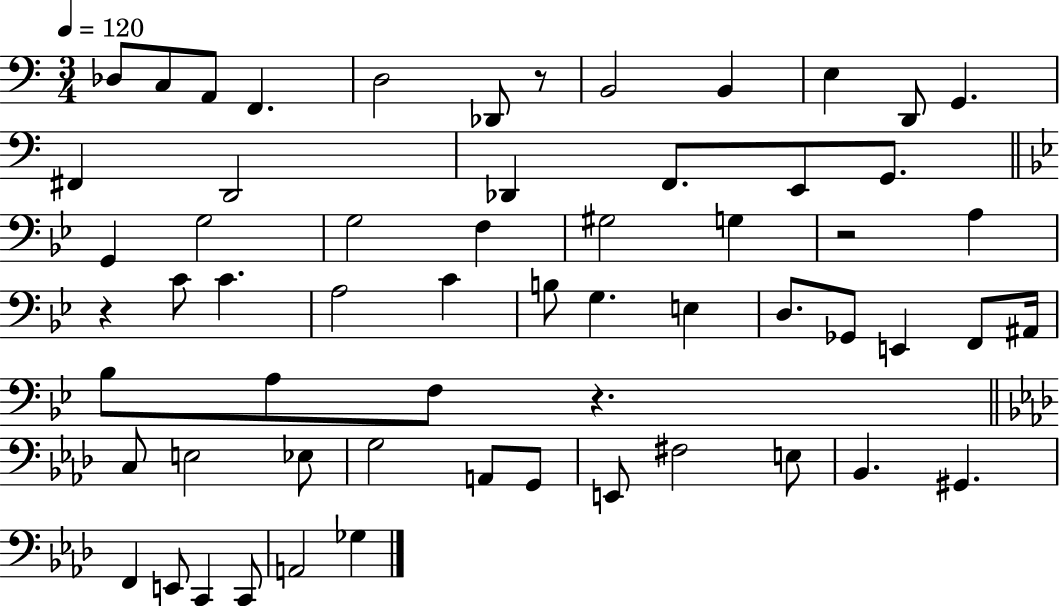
Db3/e C3/e A2/e F2/q. D3/h Db2/e R/e B2/h B2/q E3/q D2/e G2/q. F#2/q D2/h Db2/q F2/e. E2/e G2/e. G2/q G3/h G3/h F3/q G#3/h G3/q R/h A3/q R/q C4/e C4/q. A3/h C4/q B3/e G3/q. E3/q D3/e. Gb2/e E2/q F2/e A#2/s Bb3/e A3/e F3/e R/q. C3/e E3/h Eb3/e G3/h A2/e G2/e E2/e F#3/h E3/e Bb2/q. G#2/q. F2/q E2/e C2/q C2/e A2/h Gb3/q